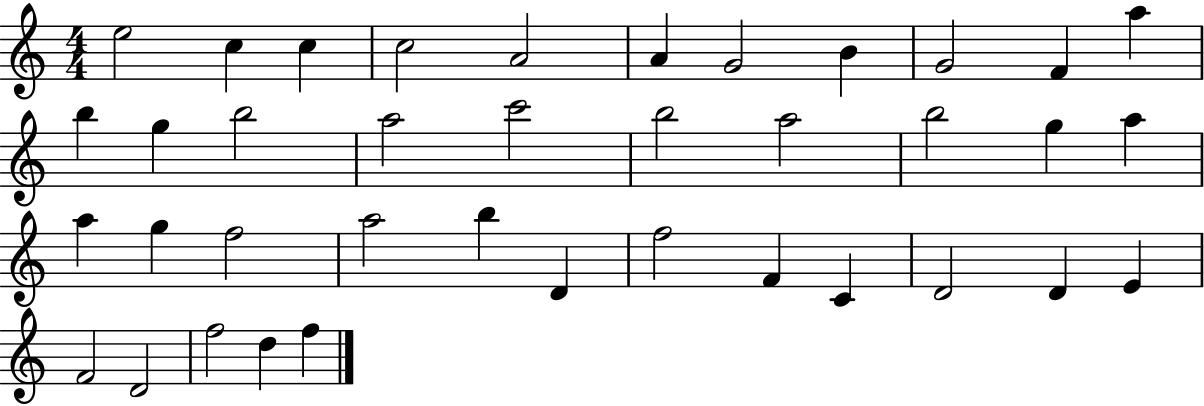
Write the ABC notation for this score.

X:1
T:
M:4/4
L:1/8
K:C
e4 c2 c2 | c4 A4 | A2 G4 B2 | G4 F2 a2 |
b2 g2 b4 | a4 c'4 | b4 a4 | b4 g2 a2 |
a2 g2 f4 | a4 b2 D2 | f4 F2 C2 | D4 D2 E2 |
F4 D4 | f4 d2 f2 |]